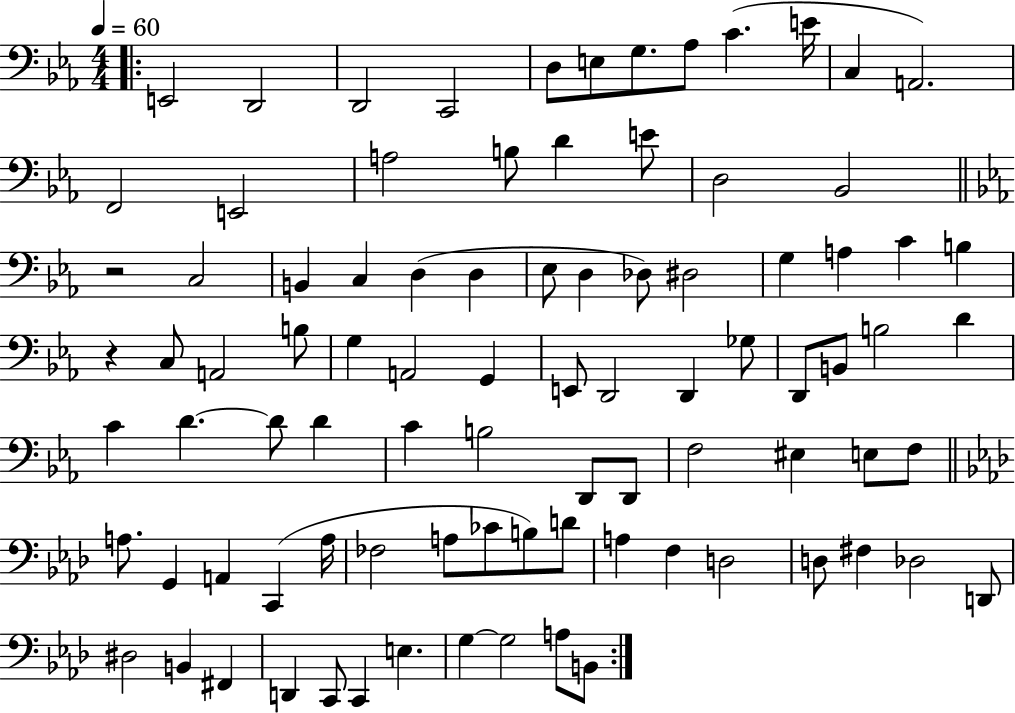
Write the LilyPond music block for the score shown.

{
  \clef bass
  \numericTimeSignature
  \time 4/4
  \key ees \major
  \tempo 4 = 60
  \repeat volta 2 { \bar ".|:" e,2 d,2 | d,2 c,2 | d8 e8 g8. aes8 c'4.( e'16 | c4 a,2.) | \break f,2 e,2 | a2 b8 d'4 e'8 | d2 bes,2 | \bar "||" \break \key ees \major r2 c2 | b,4 c4 d4( d4 | ees8 d4 des8) dis2 | g4 a4 c'4 b4 | \break r4 c8 a,2 b8 | g4 a,2 g,4 | e,8 d,2 d,4 ges8 | d,8 b,8 b2 d'4 | \break c'4 d'4.~ d'8 d'4 | c'4 b2 d,8 d,8 | f2 eis4 e8 f8 | \bar "||" \break \key f \minor a8. g,4 a,4 c,4( a16 | fes2 a8 ces'8 b8) d'8 | a4 f4 d2 | d8 fis4 des2 d,8 | \break dis2 b,4 fis,4 | d,4 c,8 c,4 e4. | g4~ g2 a8 b,8 | }
}